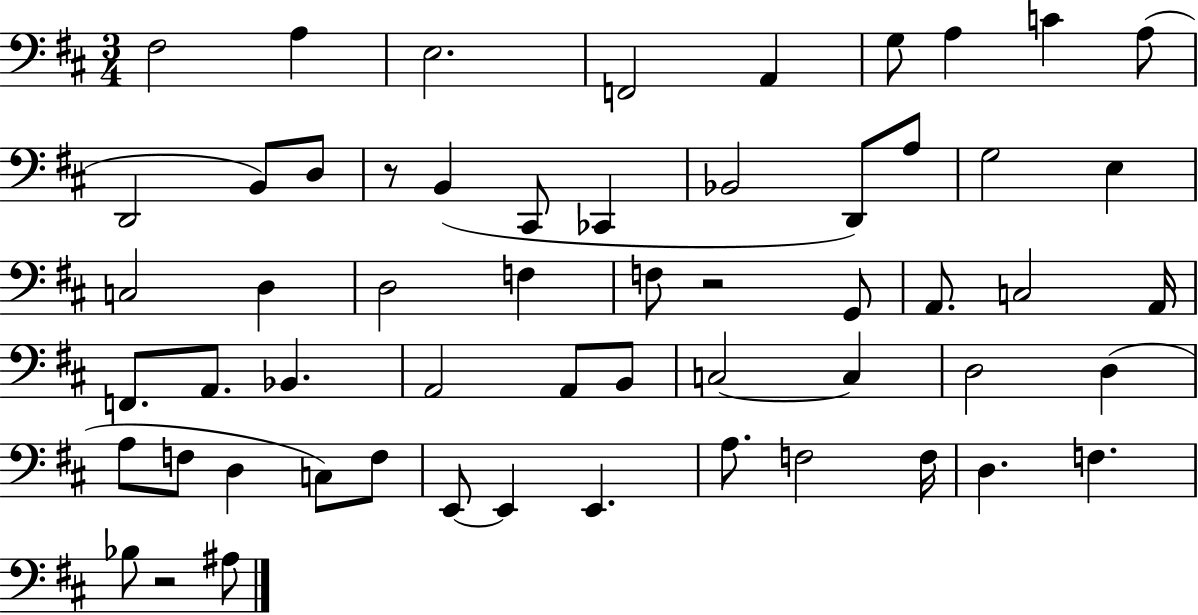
X:1
T:
M:3/4
L:1/8
K:D clef=bass
F,4 A,2 | E,6 | =F,,4 A,,2 | G, A,2 =C2 (A, |
D,,4 B,,) D, | z (B,,2 C,, _C,,2 | _B,,4 D,,) A, | G,4 E,2 |
=C,4 D,2 | D,4 =F,2 | =F, z4 G,, | A,,3/2 =C,4 A,,/2 |
=F,,3/2 A,,3/2 _B,,3 | A,,4 A,, B,, | =C,4- =C,2 | D,4 (D,2 |
A, =F, D,2 =C,) =F, | E,,- E,,2 E,,3 | A,3/2 =F,4 =F,/2 | D,3 =F,3 |
_B, z4 ^A, |]